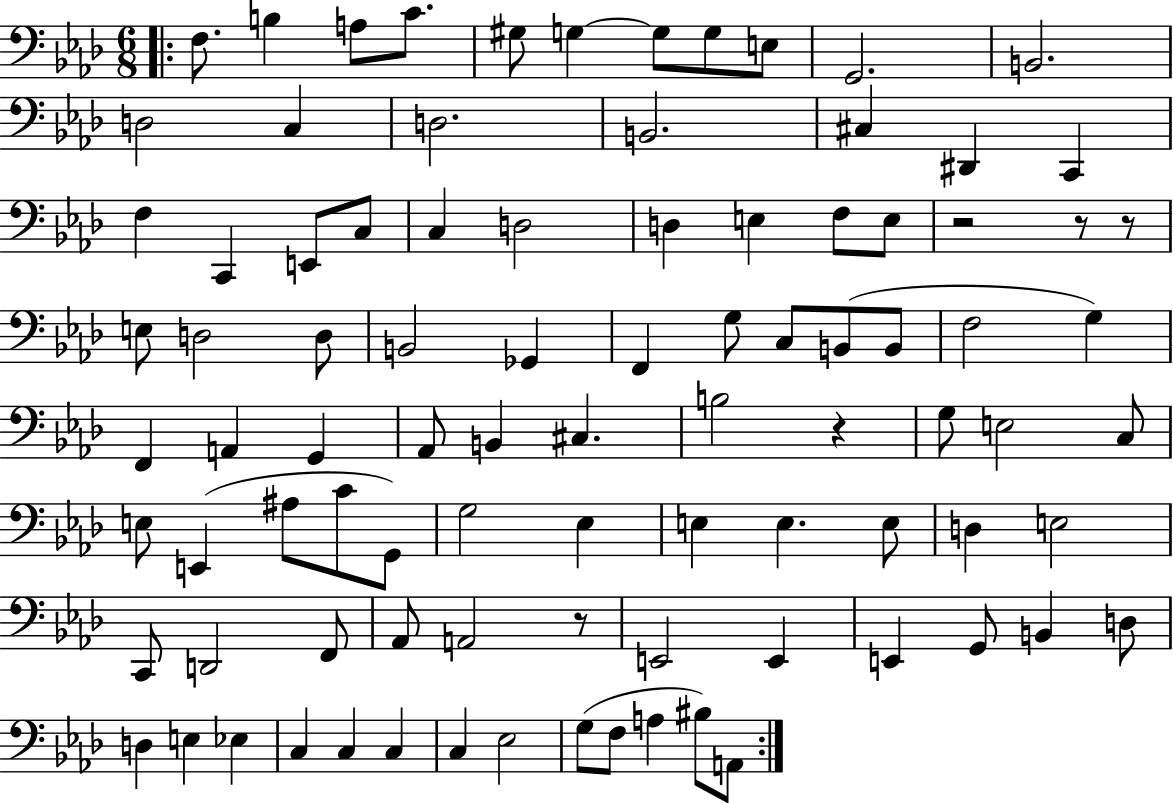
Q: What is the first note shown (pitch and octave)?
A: F3